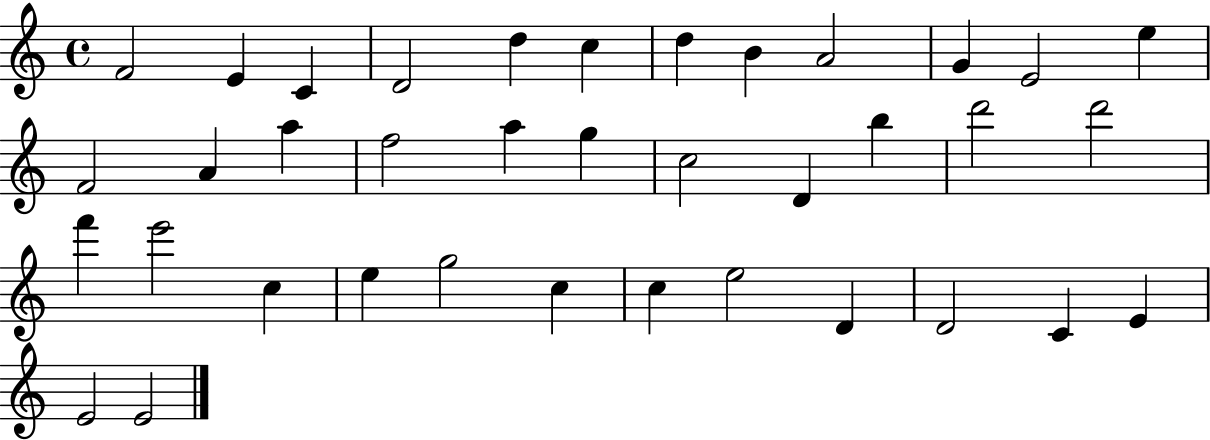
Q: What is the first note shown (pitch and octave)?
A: F4